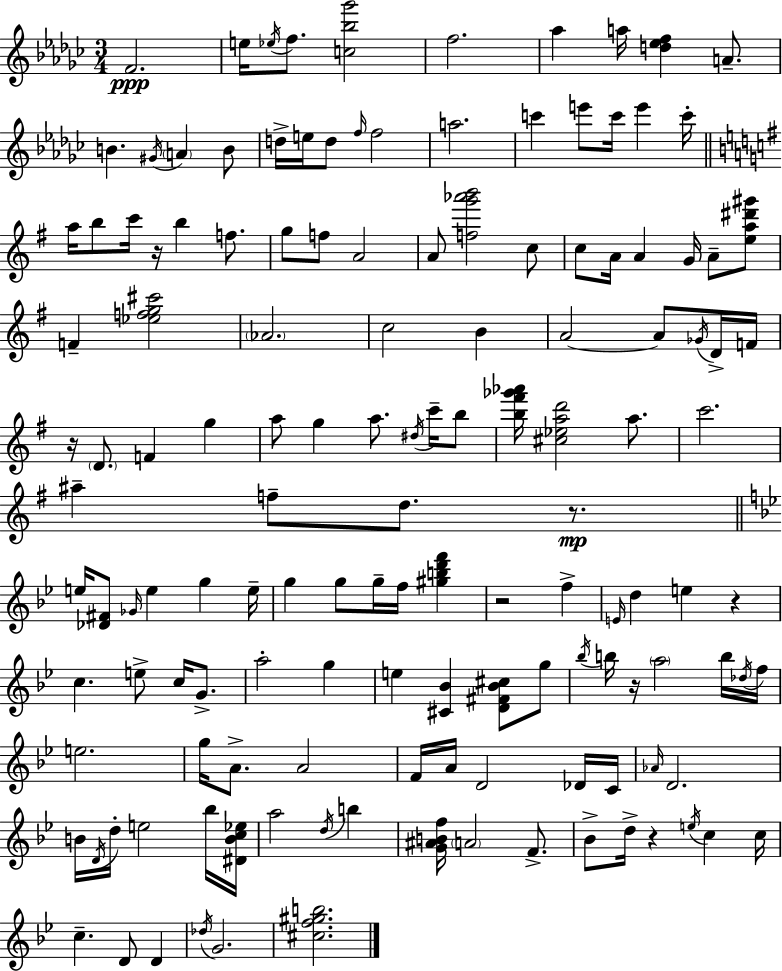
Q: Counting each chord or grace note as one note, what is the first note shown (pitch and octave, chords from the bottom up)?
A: F4